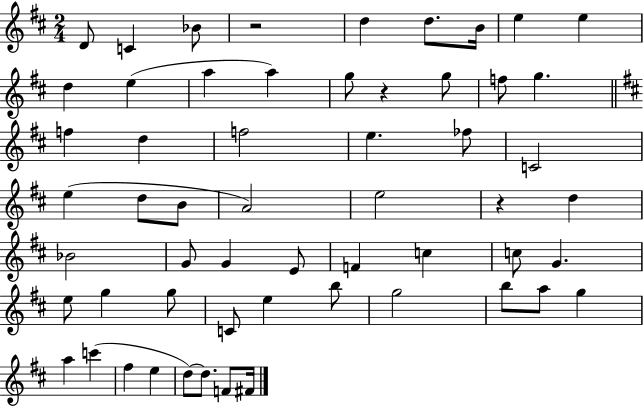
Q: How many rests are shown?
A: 3